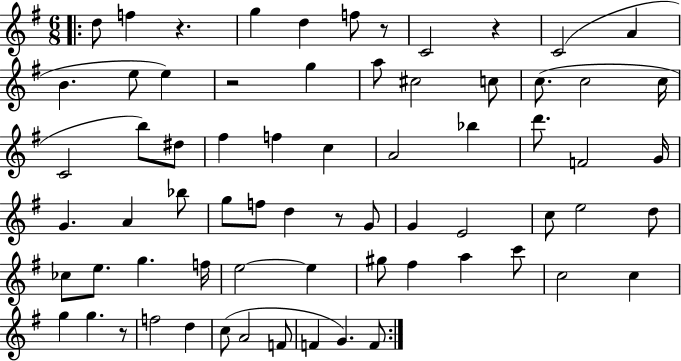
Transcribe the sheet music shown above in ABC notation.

X:1
T:
M:6/8
L:1/8
K:G
|: d =f2 z3 | g2 d2 =f z | C4 z2 | (C4 A2 |
B3 e e2) | z4 g2 | a ^c4 =c | (c3/2 c4 c/2 |
C4 b) ^d | f2 =f2 c2 | A4 _b2 | d'3/2 =F4 G/2 |
G3 A2 _b | g =f d2 z G | G2 E4 | c e4 d |
_c e3/2 g3 =f/2 | e4- e2 | ^g f2 a2 c' | c4 c2 |
g2 g3 z | =f4 d2 | (c A4 =F | =F2 G3) =F :|